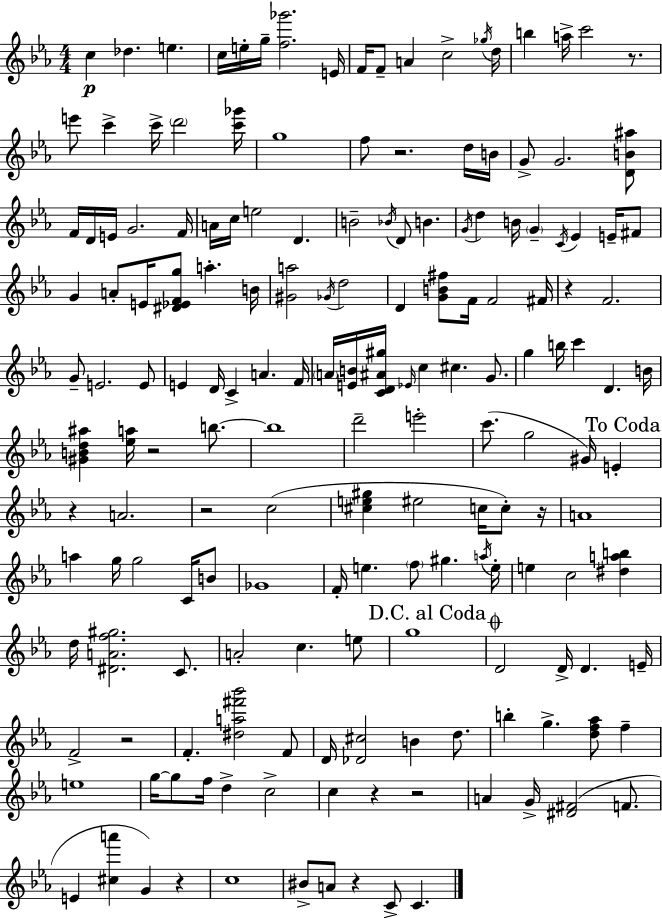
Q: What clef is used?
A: treble